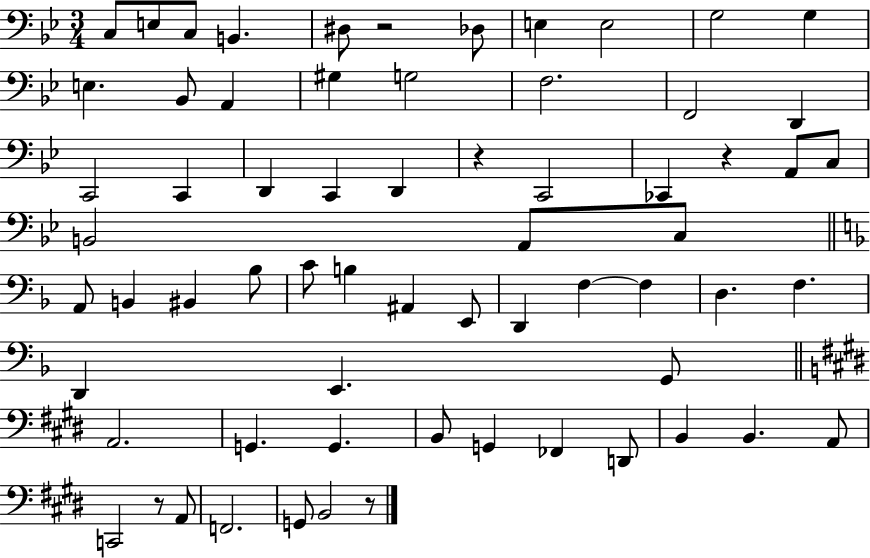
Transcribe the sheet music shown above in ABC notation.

X:1
T:
M:3/4
L:1/8
K:Bb clef=bass
C, =E, C, =B,,3 | ^D, z4 _D, | =E,2 =E,4 | G,4 G,2 |
=E,3 B,, A,,2 | ^G,2 =G,4 | F,6 | F,,4 D,,2 |
C,,4 C,,2 | D,,2 C,,2 D,,2 | z2 C,,4 | _C,,2 z2 A,, =C, |
=B,,4 A,, C, ||
K:F clef=bass
A,, =B,,2 ^B,,2 _B, | C =B,2 ^A,,2 E,, | D,,2 F,2- F,2 | D,3 F,3 |
D,,2 E,,3 G,, ||
K:E clef=bass
A,,6 | =G,,3 =G,,3 | B,, =G,,2 _F,,2 =D,, | B,,2 B,,3 A,, |
=C,,4 z A,, | =F,,6 | =G,, B,,4 z |]